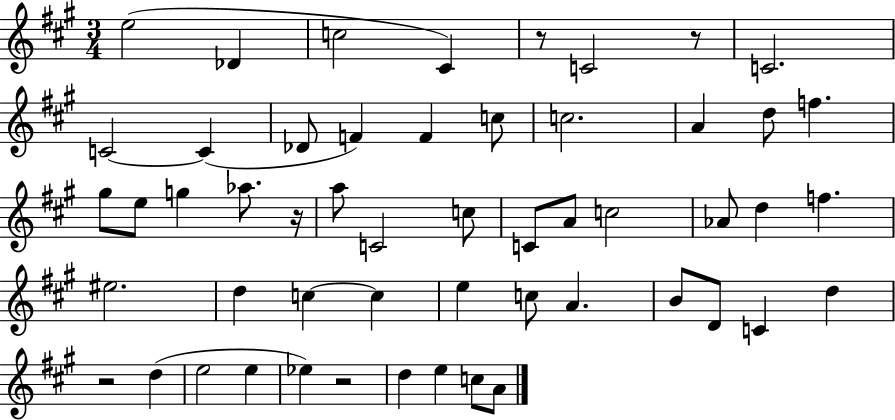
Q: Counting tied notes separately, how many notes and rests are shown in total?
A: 53